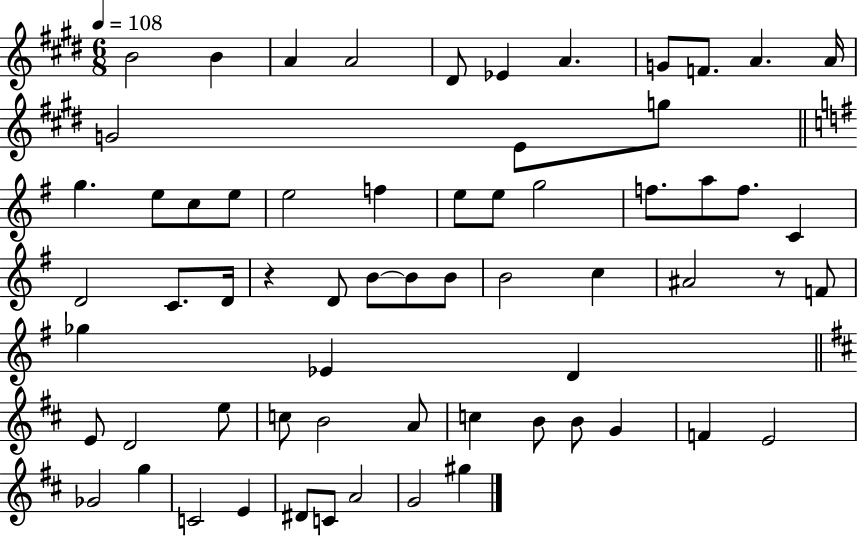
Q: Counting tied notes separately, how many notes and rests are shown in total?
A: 64